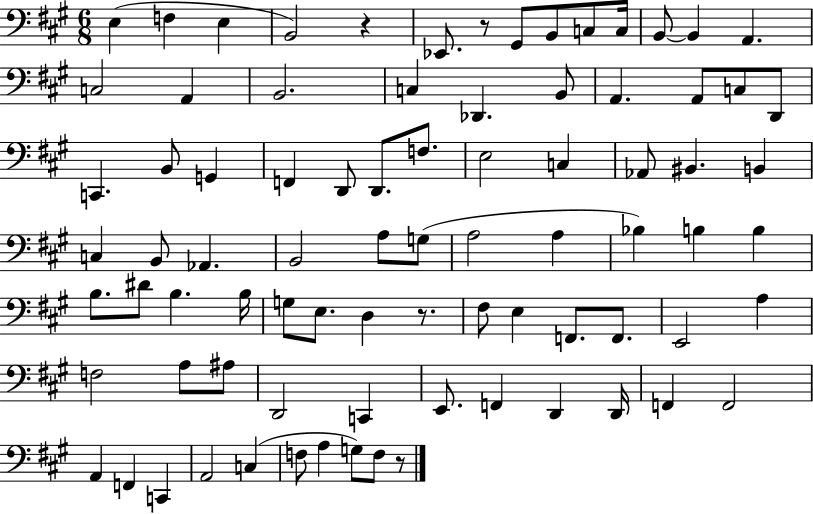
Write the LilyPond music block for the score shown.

{
  \clef bass
  \numericTimeSignature
  \time 6/8
  \key a \major
  e4( f4 e4 | b,2) r4 | ees,8. r8 gis,8 b,8 c8 c16 | b,8~ b,4 a,4. | \break c2 a,4 | b,2. | c4 des,4. b,8 | a,4. a,8 c8 d,8 | \break c,4. b,8 g,4 | f,4 d,8 d,8. f8. | e2 c4 | aes,8 bis,4. b,4 | \break c4 b,8 aes,4. | b,2 a8 g8( | a2 a4 | bes4) b4 b4 | \break b8. dis'8 b4. b16 | g8 e8. d4 r8. | fis8 e4 f,8. f,8. | e,2 a4 | \break f2 a8 ais8 | d,2 c,4 | e,8. f,4 d,4 d,16 | f,4 f,2 | \break a,4 f,4 c,4 | a,2 c4( | f8 a4 g8) f8 r8 | \bar "|."
}